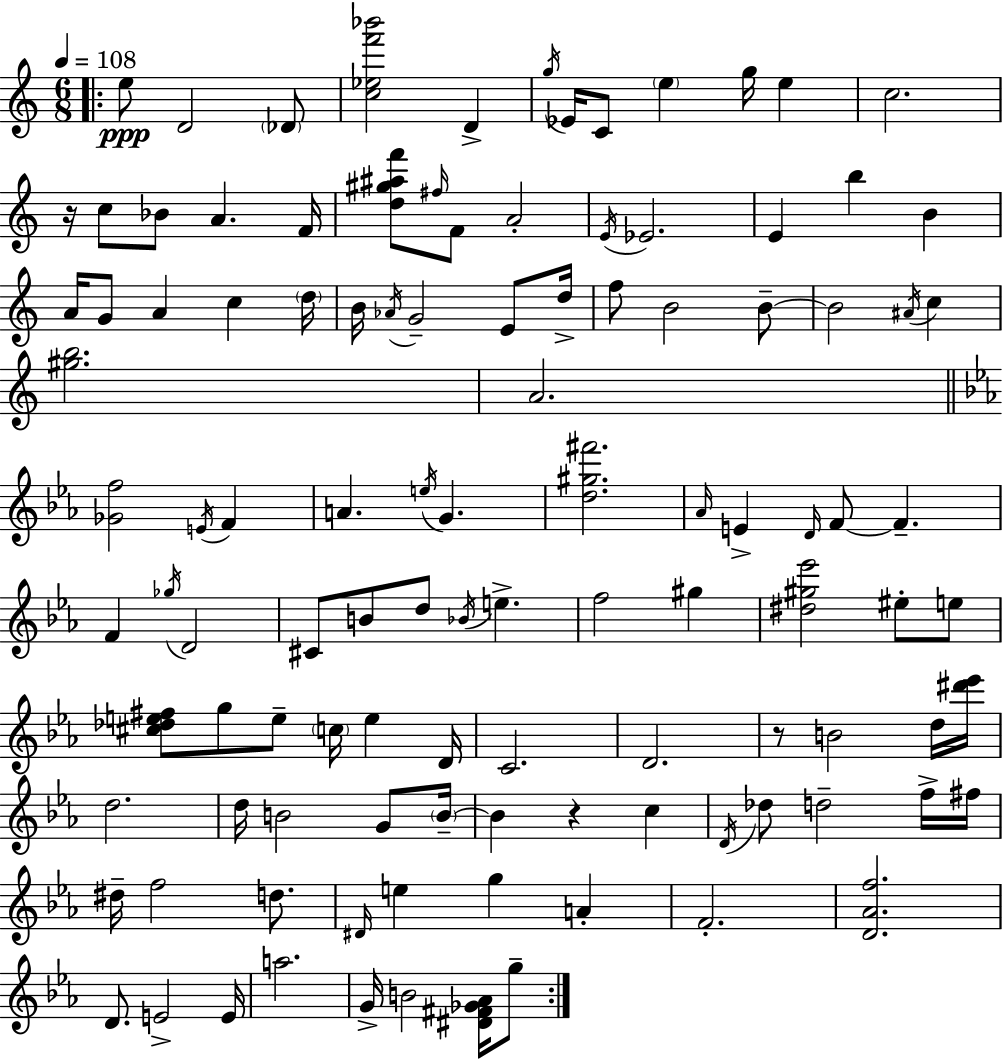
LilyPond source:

{
  \clef treble
  \numericTimeSignature
  \time 6/8
  \key a \minor
  \tempo 4 = 108
  \repeat volta 2 { \bar ".|:" e''8\ppp d'2 \parenthesize des'8 | <c'' ees'' f''' bes'''>2 d'4-> | \acciaccatura { g''16 } ees'16 c'8 \parenthesize e''4 g''16 e''4 | c''2. | \break r16 c''8 bes'8 a'4. f'16 | <d'' gis'' ais'' f'''>8 \grace { fis''16 } f'8 a'2-. | \acciaccatura { e'16 } ees'2. | e'4 b''4 b'4 | \break a'16 g'8 a'4 c''4 \parenthesize d''16 | b'16 \acciaccatura { aes'16 } g'2-- e'8 d''16-> | f''8 b'2 b'8--~ | b'2 \acciaccatura { ais'16 } c''4 | \break <gis'' b''>2. | a'2. | \bar "||" \break \key ees \major <ges' f''>2 \acciaccatura { e'16 } f'4 | a'4. \acciaccatura { e''16 } g'4. | <d'' gis'' fis'''>2. | \grace { aes'16 } e'4-> \grace { d'16 } f'8~ f'4.-- | \break f'4 \acciaccatura { ges''16 } d'2 | cis'8 b'8 d''8 \acciaccatura { bes'16 } e''4.-> | f''2 gis''4 | <dis'' gis'' ees'''>2 eis''8-. e''8 | \break <cis'' des'' e'' fis''>8 g''8 e''8-- \parenthesize c''16 e''4 d'16 | c'2. | d'2. | r8 b'2 d''16 <dis''' ees'''>16 | \break d''2. | d''16 b'2 g'8 \parenthesize b'16--~ | b'4 r4 c''4 | \acciaccatura { d'16 } des''8 d''2-- f''16-> fis''16 | \break dis''16-- f''2 d''8. | \grace { dis'16 } e''4 g''4 a'4-. | f'2.-. | <d' aes' f''>2. | \break d'8. e'2-> e'16 | a''2. | g'16-> b'2 <dis' fis' ges' aes'>16 g''8-- | }
}